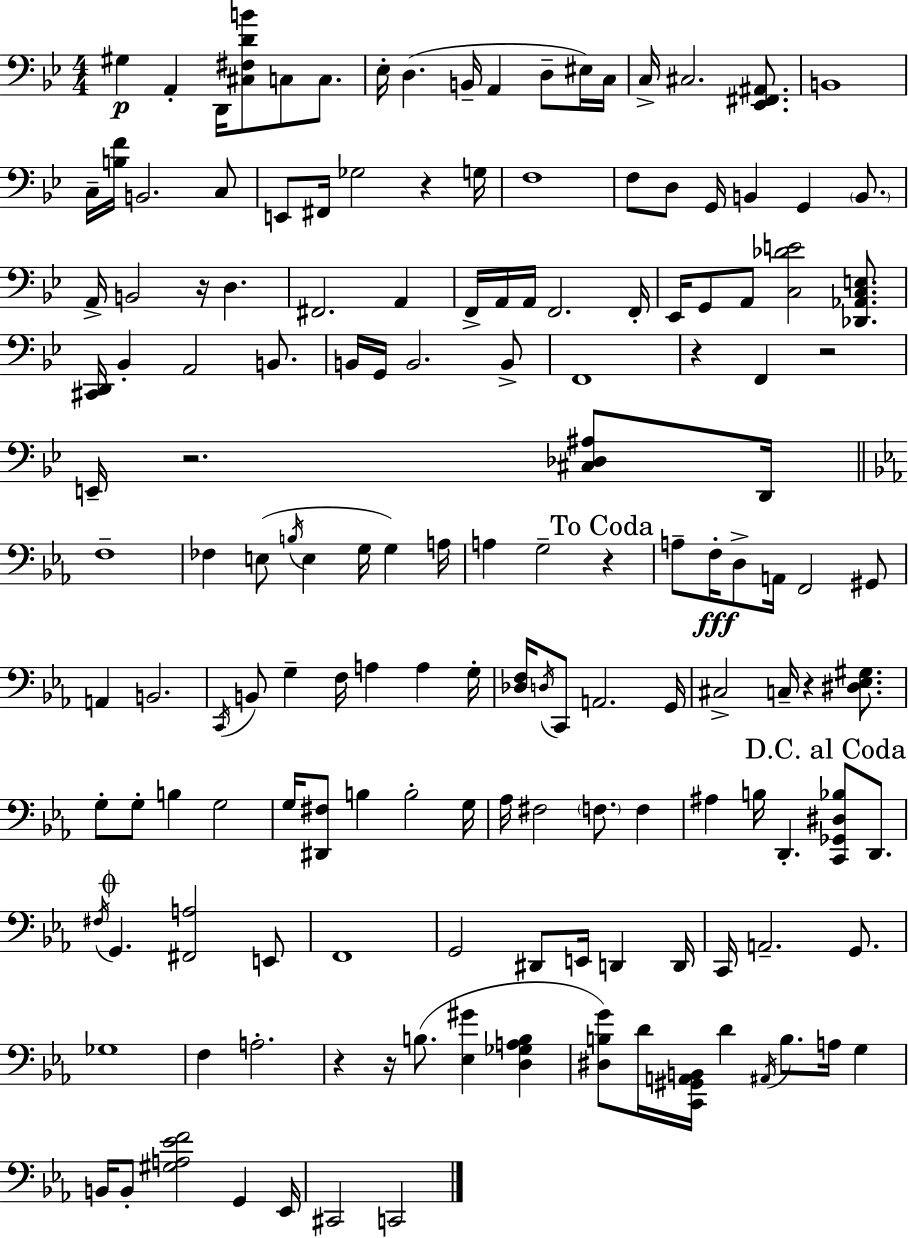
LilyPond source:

{
  \clef bass
  \numericTimeSignature
  \time 4/4
  \key bes \major
  gis4\p a,4-. d,16 <cis fis d' b'>8 c8 c8. | ees16-. d4.( b,16-- a,4 d8-- eis16) c16 | c16-> cis2. <ees, fis, ais,>8. | b,1 | \break c16-- <b f'>16 b,2. c8 | e,8 fis,16 ges2 r4 g16 | f1 | f8 d8 g,16 b,4 g,4 \parenthesize b,8. | \break a,16-> b,2 r16 d4. | fis,2. a,4 | f,16-> a,16 a,16 f,2. f,16-. | ees,16 g,8 a,8 <c des' e'>2 <des, aes, c e>8. | \break <cis, d,>16 bes,4-. a,2 b,8. | b,16 g,16 b,2. b,8-> | f,1 | r4 f,4 r2 | \break e,16-- r2. <cis des ais>8 d,16 | \bar "||" \break \key ees \major f1-- | fes4 e8( \acciaccatura { b16 } e4 g16 g4) a16 | a4 g2-- r4 | \once \override Score.RehearsalMark.break-visibility = #begin-of-line-invisible \once \override Score.RehearsalMark.self-alignment-X = #RIGHT \mark "To Coda" a8-- f16-.\fff d8-> a,16 f,2 gis,8 | \break a,4 b,2. | \acciaccatura { c,16 } b,8 g4-- f16 a4 a4 g16-. | <des f>16 \acciaccatura { d16 } c,8 a,2. g,16 | cis2-> c16-- r4 <dis ees gis>8. | \break g8-. g8-. b4 g2 | g16 <dis, fis>8 b4 b2-. g16 | aes16 fis2 \parenthesize f8. f4 | ais4 b16 d,4.-. <c, ges, dis bes>8 d,8. | \break \once \override Score.RehearsalMark.break-visibility = #begin-of-line-invisible \once \override Score.RehearsalMark.self-alignment-X = #RIGHT \mark "D.C. al Coda" \acciaccatura { fis16 } <>^\markup { \musicglyph "scripts.coda" } g,4. <fis, a>2 e,8 | f,1 | g,2 dis,8 e,16 d,4 d,16 | c,16 a,2.-- g,8. | \break ges1 | f4 a2.-. | r4 r16 b8.( <ees gis'>4 <d ges a b>4 | <dis b g'>8) d'16 <c, gis, a, b,>16 d'4 \acciaccatura { ais,16 } b8. a16 g4 | \break b,16 b,8-. <gis a ees' f'>2 g,4 ees,16 | cis,2 c,2 | \bar "|."
}